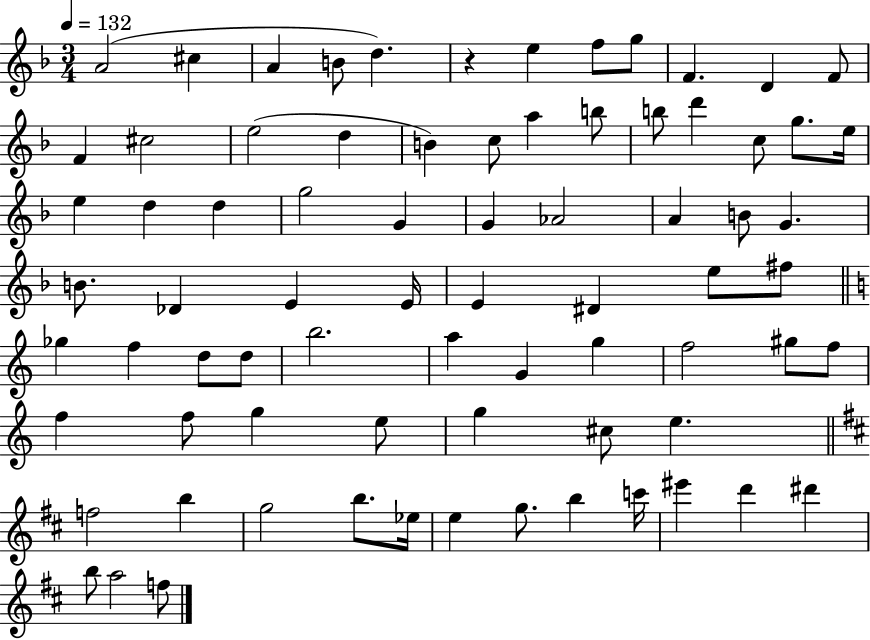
A4/h C#5/q A4/q B4/e D5/q. R/q E5/q F5/e G5/e F4/q. D4/q F4/e F4/q C#5/h E5/h D5/q B4/q C5/e A5/q B5/e B5/e D6/q C5/e G5/e. E5/s E5/q D5/q D5/q G5/h G4/q G4/q Ab4/h A4/q B4/e G4/q. B4/e. Db4/q E4/q E4/s E4/q D#4/q E5/e F#5/e Gb5/q F5/q D5/e D5/e B5/h. A5/q G4/q G5/q F5/h G#5/e F5/e F5/q F5/e G5/q E5/e G5/q C#5/e E5/q. F5/h B5/q G5/h B5/e. Eb5/s E5/q G5/e. B5/q C6/s E#6/q D6/q D#6/q B5/e A5/h F5/e